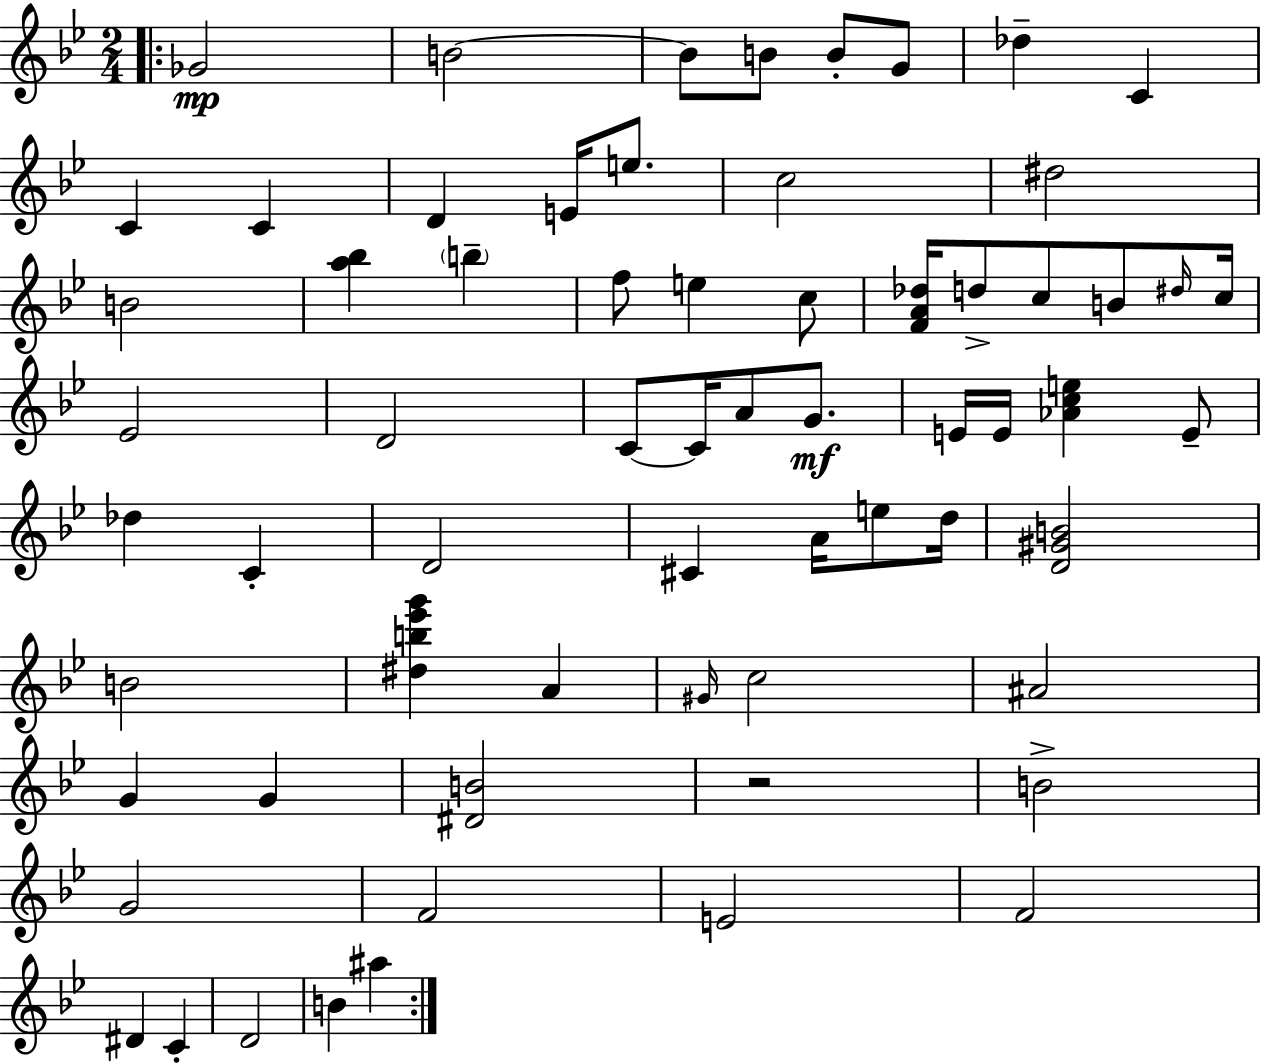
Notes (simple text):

Gb4/h B4/h B4/e B4/e B4/e G4/e Db5/q C4/q C4/q C4/q D4/q E4/s E5/e. C5/h D#5/h B4/h [A5,Bb5]/q B5/q F5/e E5/q C5/e [F4,A4,Db5]/s D5/e C5/e B4/e {D#5/s} C5/s Eb4/h D4/h C4/e C4/s A4/e G4/e. E4/s E4/s [Ab4,C5,E5]/q E4/e Db5/q C4/q D4/h C#4/q A4/s E5/e D5/s [D4,G#4,B4]/h B4/h [D#5,B5,Eb6,G6]/q A4/q {G#4/s} C5/h A#4/h G4/q G4/q [D#4,B4]/h R/h B4/h G4/h F4/h E4/h F4/h D#4/q C4/q D4/h B4/q A#5/q